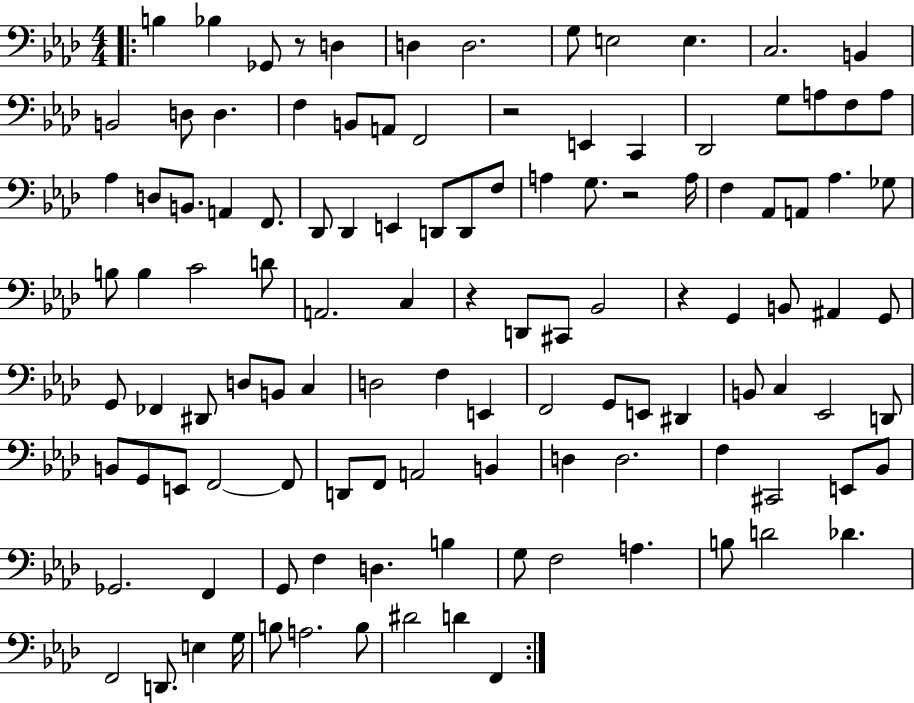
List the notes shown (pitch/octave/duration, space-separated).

B3/q Bb3/q Gb2/e R/e D3/q D3/q D3/h. G3/e E3/h E3/q. C3/h. B2/q B2/h D3/e D3/q. F3/q B2/e A2/e F2/h R/h E2/q C2/q Db2/h G3/e A3/e F3/e A3/e Ab3/q D3/e B2/e. A2/q F2/e. Db2/e Db2/q E2/q D2/e D2/e F3/e A3/q G3/e. R/h A3/s F3/q Ab2/e A2/e Ab3/q. Gb3/e B3/e B3/q C4/h D4/e A2/h. C3/q R/q D2/e C#2/e Bb2/h R/q G2/q B2/e A#2/q G2/e G2/e Fb2/q D#2/e D3/e B2/e C3/q D3/h F3/q E2/q F2/h G2/e E2/e D#2/q B2/e C3/q Eb2/h D2/e B2/e G2/e E2/e F2/h F2/e D2/e F2/e A2/h B2/q D3/q D3/h. F3/q C#2/h E2/e Bb2/e Gb2/h. F2/q G2/e F3/q D3/q. B3/q G3/e F3/h A3/q. B3/e D4/h Db4/q. F2/h D2/e. E3/q G3/s B3/e A3/h. B3/e D#4/h D4/q F2/q